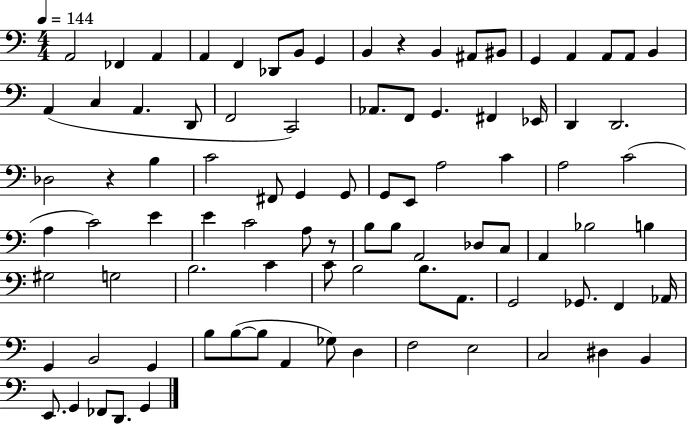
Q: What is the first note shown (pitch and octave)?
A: A2